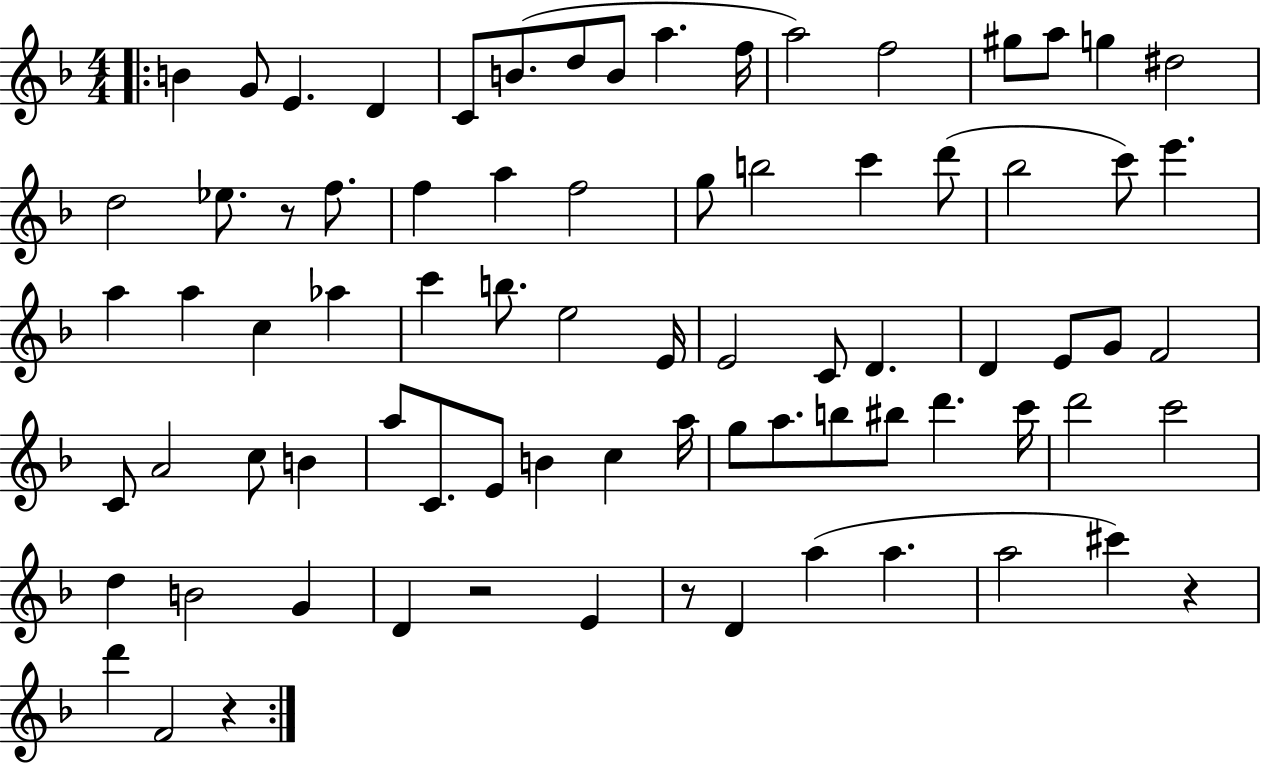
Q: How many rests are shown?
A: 5